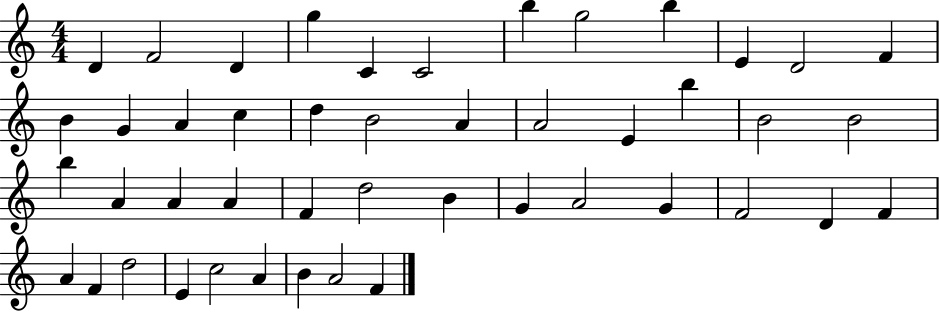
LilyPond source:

{
  \clef treble
  \numericTimeSignature
  \time 4/4
  \key c \major
  d'4 f'2 d'4 | g''4 c'4 c'2 | b''4 g''2 b''4 | e'4 d'2 f'4 | \break b'4 g'4 a'4 c''4 | d''4 b'2 a'4 | a'2 e'4 b''4 | b'2 b'2 | \break b''4 a'4 a'4 a'4 | f'4 d''2 b'4 | g'4 a'2 g'4 | f'2 d'4 f'4 | \break a'4 f'4 d''2 | e'4 c''2 a'4 | b'4 a'2 f'4 | \bar "|."
}